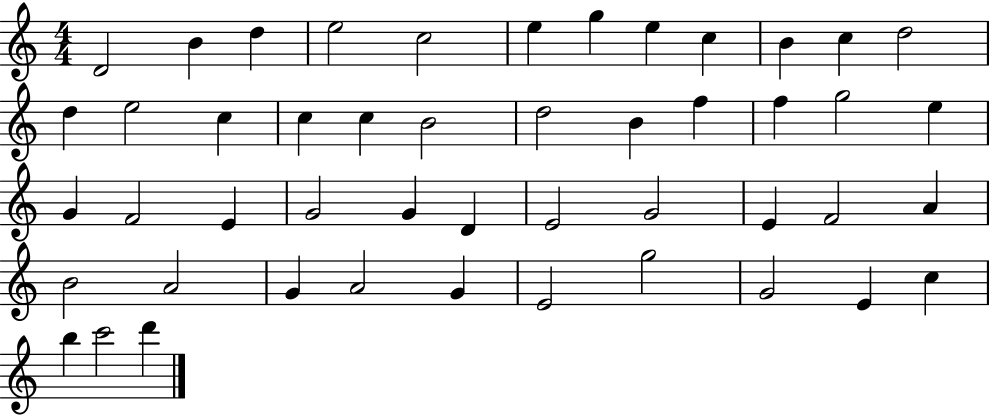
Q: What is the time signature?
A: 4/4